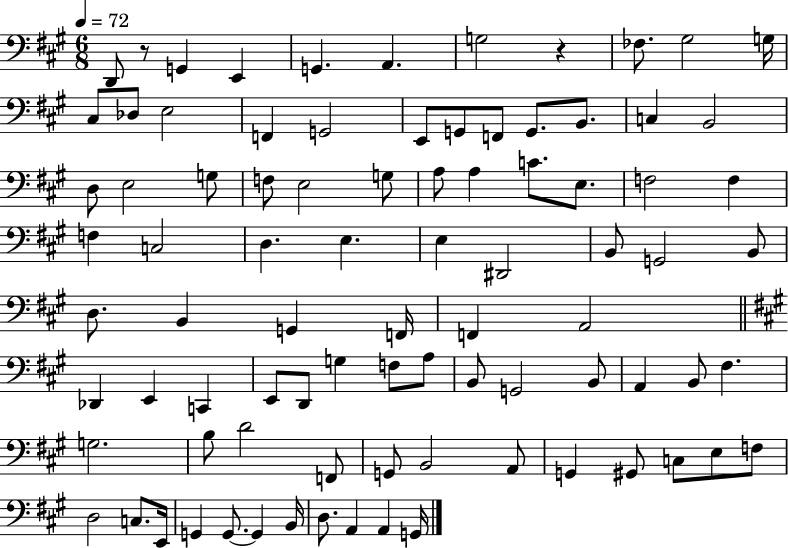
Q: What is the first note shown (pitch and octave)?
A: D2